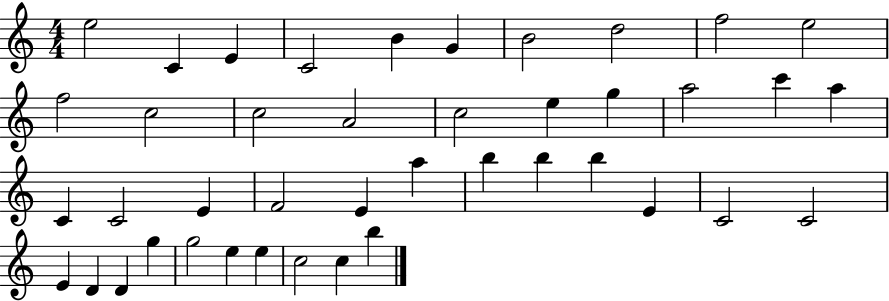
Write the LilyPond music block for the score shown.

{
  \clef treble
  \numericTimeSignature
  \time 4/4
  \key c \major
  e''2 c'4 e'4 | c'2 b'4 g'4 | b'2 d''2 | f''2 e''2 | \break f''2 c''2 | c''2 a'2 | c''2 e''4 g''4 | a''2 c'''4 a''4 | \break c'4 c'2 e'4 | f'2 e'4 a''4 | b''4 b''4 b''4 e'4 | c'2 c'2 | \break e'4 d'4 d'4 g''4 | g''2 e''4 e''4 | c''2 c''4 b''4 | \bar "|."
}